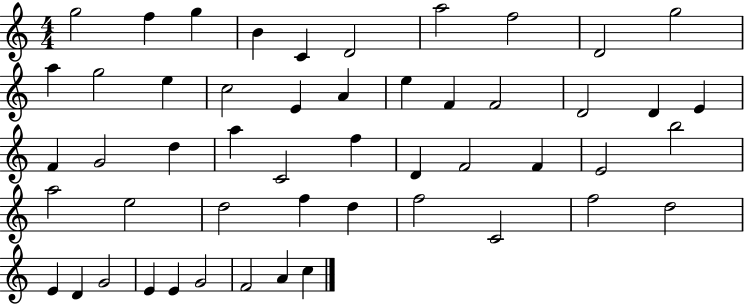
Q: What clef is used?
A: treble